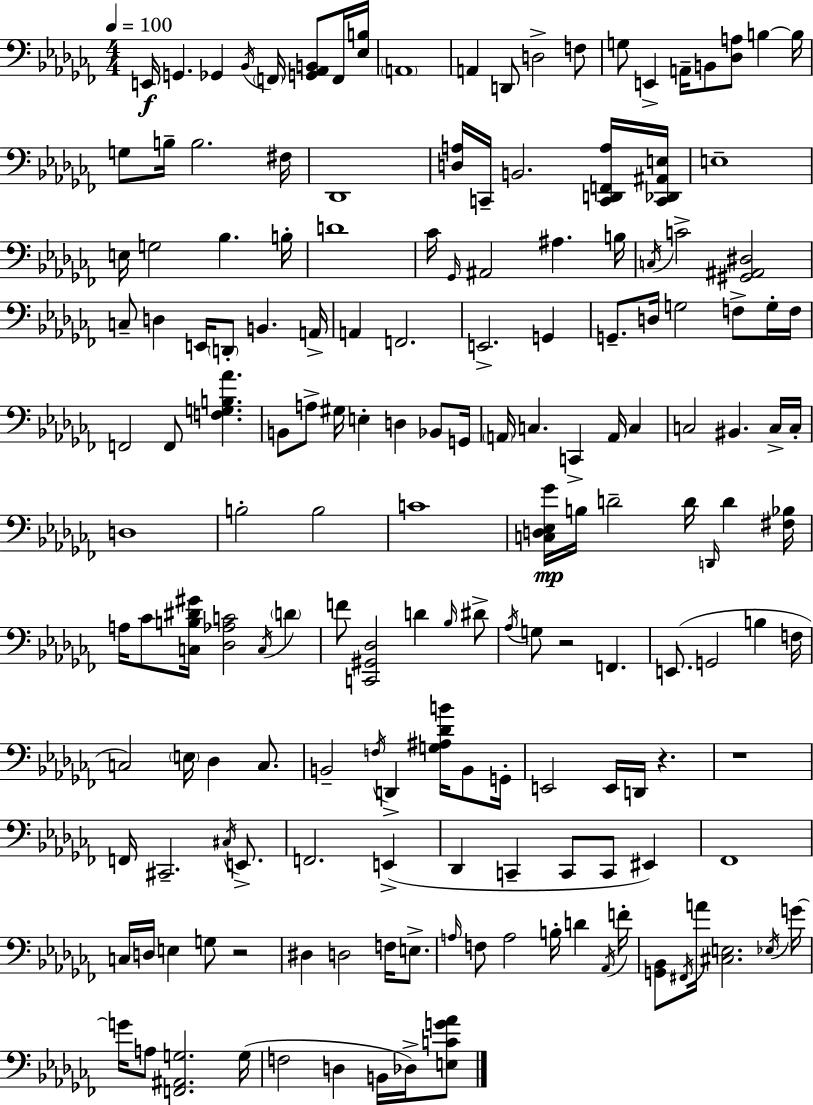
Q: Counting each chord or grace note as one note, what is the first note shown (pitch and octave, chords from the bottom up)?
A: E2